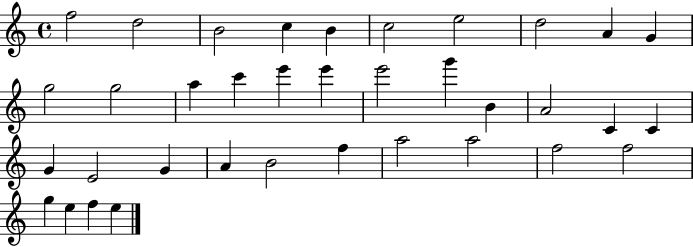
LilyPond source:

{
  \clef treble
  \time 4/4
  \defaultTimeSignature
  \key c \major
  f''2 d''2 | b'2 c''4 b'4 | c''2 e''2 | d''2 a'4 g'4 | \break g''2 g''2 | a''4 c'''4 e'''4 e'''4 | e'''2 g'''4 b'4 | a'2 c'4 c'4 | \break g'4 e'2 g'4 | a'4 b'2 f''4 | a''2 a''2 | f''2 f''2 | \break g''4 e''4 f''4 e''4 | \bar "|."
}